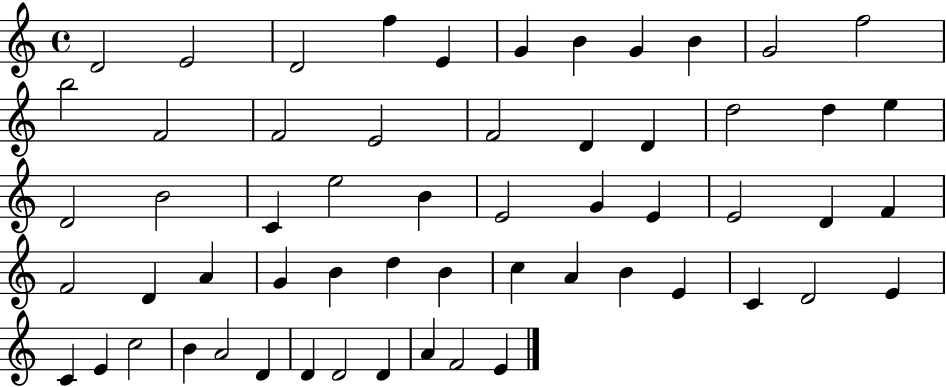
{
  \clef treble
  \time 4/4
  \defaultTimeSignature
  \key c \major
  d'2 e'2 | d'2 f''4 e'4 | g'4 b'4 g'4 b'4 | g'2 f''2 | \break b''2 f'2 | f'2 e'2 | f'2 d'4 d'4 | d''2 d''4 e''4 | \break d'2 b'2 | c'4 e''2 b'4 | e'2 g'4 e'4 | e'2 d'4 f'4 | \break f'2 d'4 a'4 | g'4 b'4 d''4 b'4 | c''4 a'4 b'4 e'4 | c'4 d'2 e'4 | \break c'4 e'4 c''2 | b'4 a'2 d'4 | d'4 d'2 d'4 | a'4 f'2 e'4 | \break \bar "|."
}